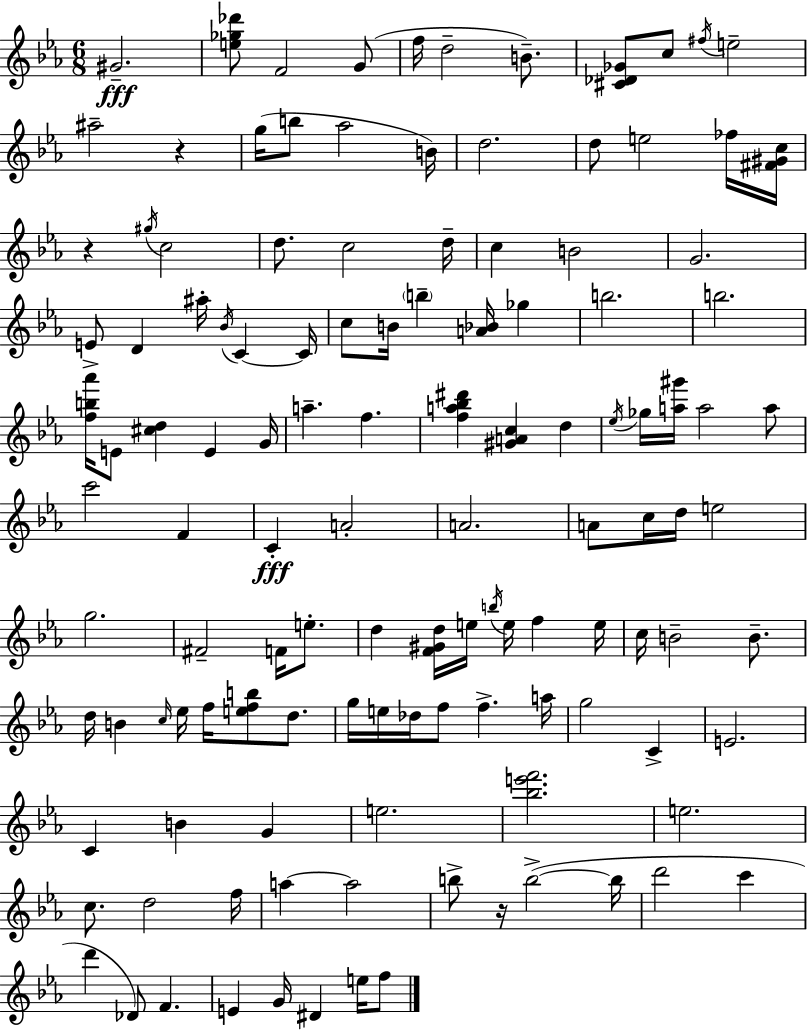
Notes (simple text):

G#4/h. [E5,Gb5,Db6]/e F4/h G4/e F5/s D5/h B4/e. [C#4,Db4,Gb4]/e C5/e {F#5/s} E5/h A#5/h R/q G5/s B5/e Ab5/h B4/s D5/h. D5/e E5/h Fb5/s [F#4,G#4,C5]/s R/q {G#5/s} C5/h D5/e. C5/h D5/s C5/q B4/h G4/h. E4/e D4/q A#5/s {Bb4/s} C4/q C4/s C5/e B4/s B5/q [A4,Bb4]/s Gb5/q B5/h. B5/h. [F5,B5,Ab6]/s E4/e [C#5,D5]/q E4/q G4/s A5/q. F5/q. [F5,A5,Bb5,D#6]/q [G#4,A4,C5]/q D5/q {Eb5/s} Gb5/s [A5,G#6]/s A5/h A5/e C6/h F4/q C4/q A4/h A4/h. A4/e C5/s D5/s E5/h G5/h. F#4/h F4/s E5/e. D5/q [F4,G#4,D5]/s E5/s {B5/s} E5/s F5/q E5/s C5/s B4/h B4/e. D5/s B4/q {C5/s} Eb5/s F5/s [E5,F5,B5]/e D5/e. G5/s E5/s Db5/s F5/e F5/q. A5/s G5/h C4/q E4/h. C4/q B4/q G4/q E5/h. [Bb5,E6,F6]/h. E5/h. C5/e. D5/h F5/s A5/q A5/h B5/e R/s B5/h B5/s D6/h C6/q D6/q Db4/e F4/q. E4/q G4/s D#4/q E5/s F5/e